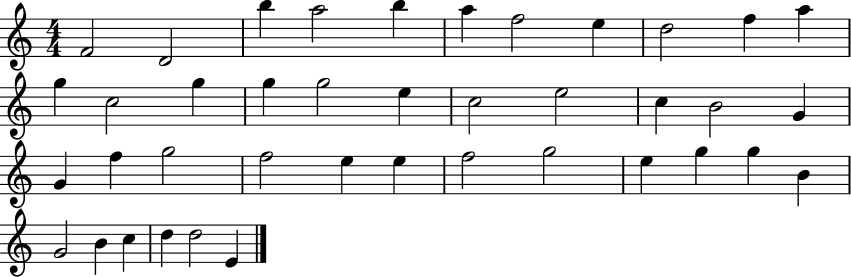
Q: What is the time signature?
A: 4/4